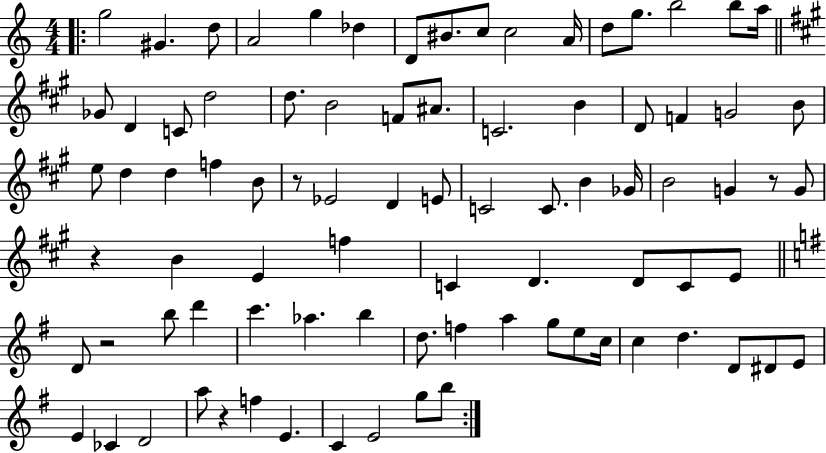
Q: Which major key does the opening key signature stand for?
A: C major